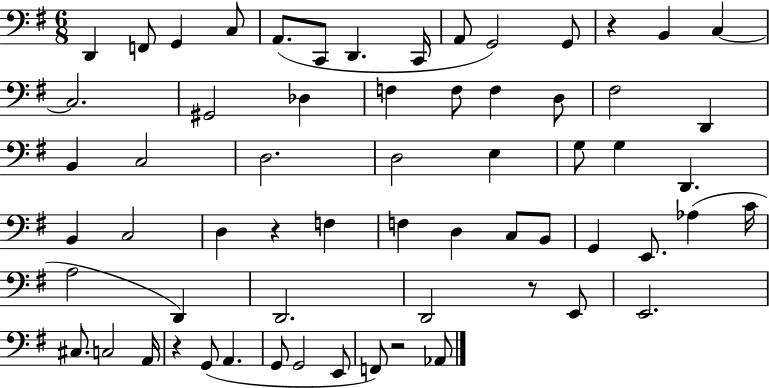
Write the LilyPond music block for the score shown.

{
  \clef bass
  \numericTimeSignature
  \time 6/8
  \key g \major
  d,4 f,8 g,4 c8 | a,8.( c,8 d,4. c,16 | a,8 g,2) g,8 | r4 b,4 c4~ | \break c2. | gis,2 des4 | f4 f8 f4 d8 | fis2 d,4 | \break b,4 c2 | d2. | d2 e4 | g8 g4 d,4. | \break b,4 c2 | d4 r4 f4 | f4 d4 c8 b,8 | g,4 e,8. aes4( c'16 | \break a2 d,4) | d,2. | d,2 r8 e,8 | e,2. | \break cis8. c2 a,16 | r4 g,8( a,4. | g,8 g,2 e,8 | f,8) r2 aes,8 | \break \bar "|."
}